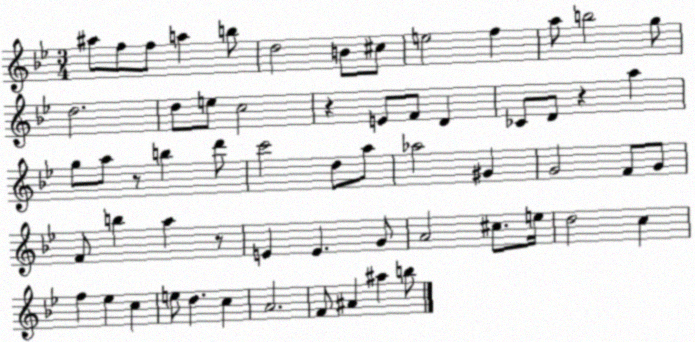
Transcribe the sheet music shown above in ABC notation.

X:1
T:
M:3/4
L:1/8
K:Bb
^a f f =a2 =b | d4 =B ^c | =e4 f2 | a =b4 g |
d6 | d =e c4 | z2 =E F D2 | _C D z2 a2 |
g a z =b2 d' | c'4 d a | _a4 ^G2 | G4 F G |
F =b2 a2 z | =E2 =E3 G | A4 ^c3/2 =e/2 | d4 c2 |
f2 e2 c2 | =e d3 c2 | A6 | F ^A2 ^a2 =b |]